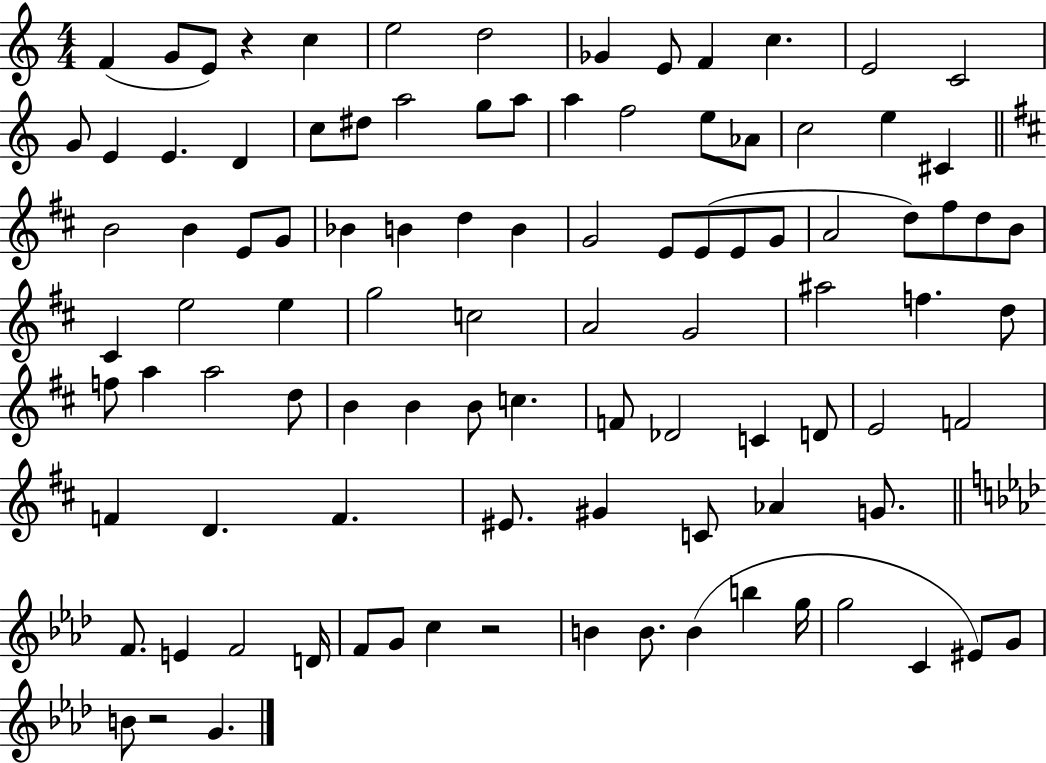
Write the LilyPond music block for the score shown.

{
  \clef treble
  \numericTimeSignature
  \time 4/4
  \key c \major
  f'4( g'8 e'8) r4 c''4 | e''2 d''2 | ges'4 e'8 f'4 c''4. | e'2 c'2 | \break g'8 e'4 e'4. d'4 | c''8 dis''8 a''2 g''8 a''8 | a''4 f''2 e''8 aes'8 | c''2 e''4 cis'4 | \break \bar "||" \break \key d \major b'2 b'4 e'8 g'8 | bes'4 b'4 d''4 b'4 | g'2 e'8 e'8( e'8 g'8 | a'2 d''8) fis''8 d''8 b'8 | \break cis'4 e''2 e''4 | g''2 c''2 | a'2 g'2 | ais''2 f''4. d''8 | \break f''8 a''4 a''2 d''8 | b'4 b'4 b'8 c''4. | f'8 des'2 c'4 d'8 | e'2 f'2 | \break f'4 d'4. f'4. | eis'8. gis'4 c'8 aes'4 g'8. | \bar "||" \break \key aes \major f'8. e'4 f'2 d'16 | f'8 g'8 c''4 r2 | b'4 b'8. b'4( b''4 g''16 | g''2 c'4 eis'8) g'8 | \break b'8 r2 g'4. | \bar "|."
}